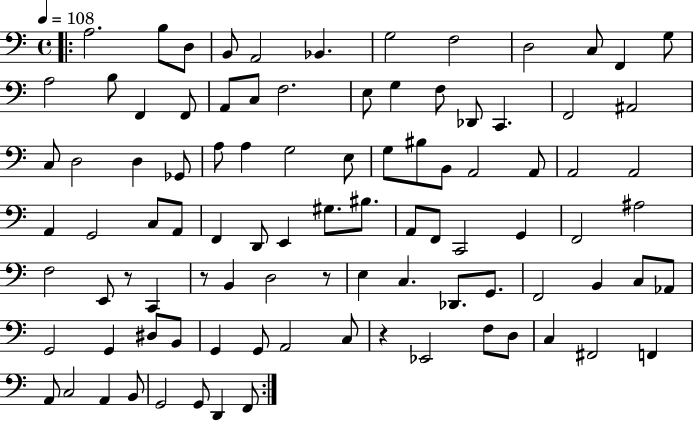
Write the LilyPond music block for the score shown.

{
  \clef bass
  \time 4/4
  \defaultTimeSignature
  \key c \major
  \tempo 4 = 108
  \repeat volta 2 { \bar ".|:" a2. b8 d8 | b,8 a,2 bes,4. | g2 f2 | d2 c8 f,4 g8 | \break a2 b8 f,4 f,8 | a,8 c8 f2. | e8 g4 f8 des,8 c,4. | f,2 ais,2 | \break c8 d2 d4 ges,8 | a8 a4 g2 e8 | g8 bis8 b,8 a,2 a,8 | a,2 a,2 | \break a,4 g,2 c8 a,8 | f,4 d,8 e,4 gis8. bis8. | a,8 f,8 c,2 g,4 | f,2 ais2 | \break f2 e,8 r8 c,4 | r8 b,4 d2 r8 | e4 c4. des,8. g,8. | f,2 b,4 c8 aes,8 | \break g,2 g,4 dis8 b,8 | g,4 g,8 a,2 c8 | r4 ees,2 f8 d8 | c4 fis,2 f,4 | \break a,8 c2 a,4 b,8 | g,2 g,8 d,4 f,8 | }
}